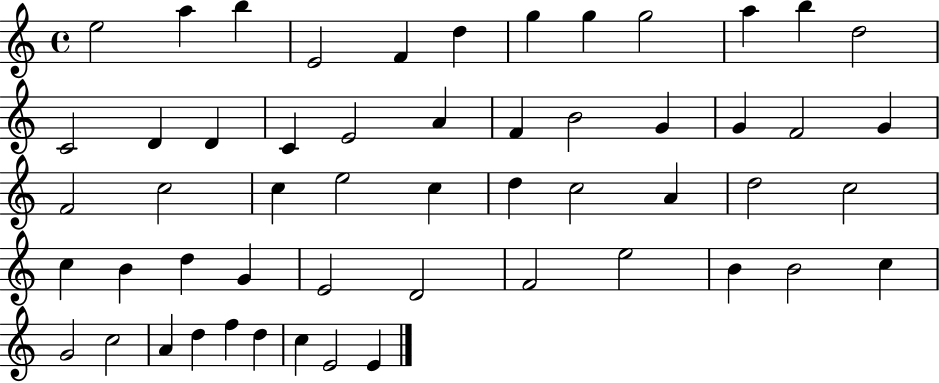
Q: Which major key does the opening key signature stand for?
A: C major